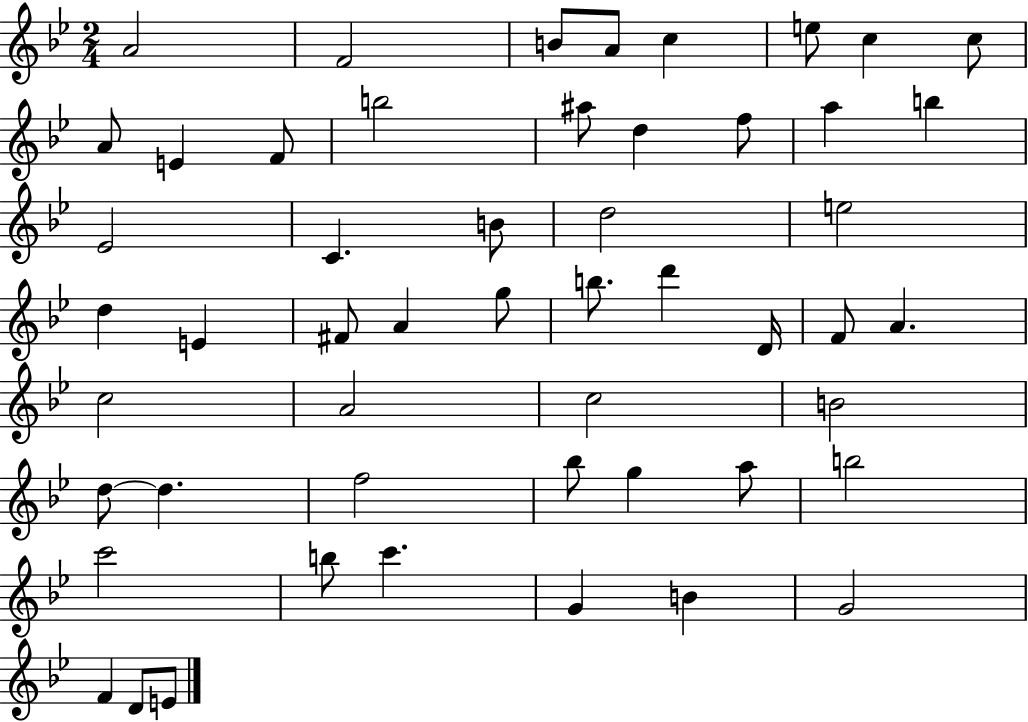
{
  \clef treble
  \numericTimeSignature
  \time 2/4
  \key bes \major
  a'2 | f'2 | b'8 a'8 c''4 | e''8 c''4 c''8 | \break a'8 e'4 f'8 | b''2 | ais''8 d''4 f''8 | a''4 b''4 | \break ees'2 | c'4. b'8 | d''2 | e''2 | \break d''4 e'4 | fis'8 a'4 g''8 | b''8. d'''4 d'16 | f'8 a'4. | \break c''2 | a'2 | c''2 | b'2 | \break d''8~ d''4. | f''2 | bes''8 g''4 a''8 | b''2 | \break c'''2 | b''8 c'''4. | g'4 b'4 | g'2 | \break f'4 d'8 e'8 | \bar "|."
}